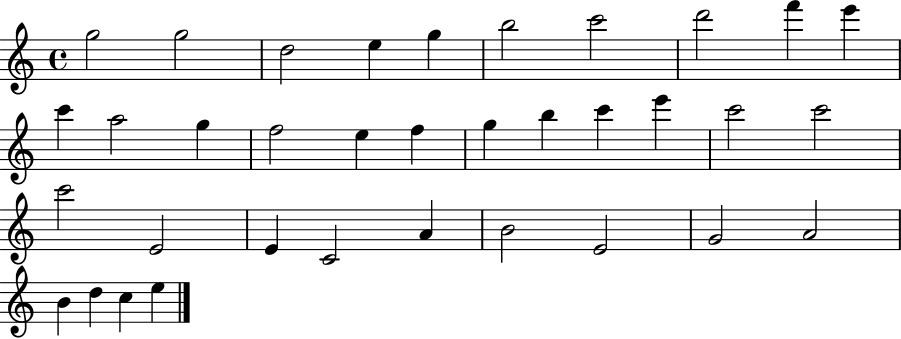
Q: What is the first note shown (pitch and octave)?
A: G5